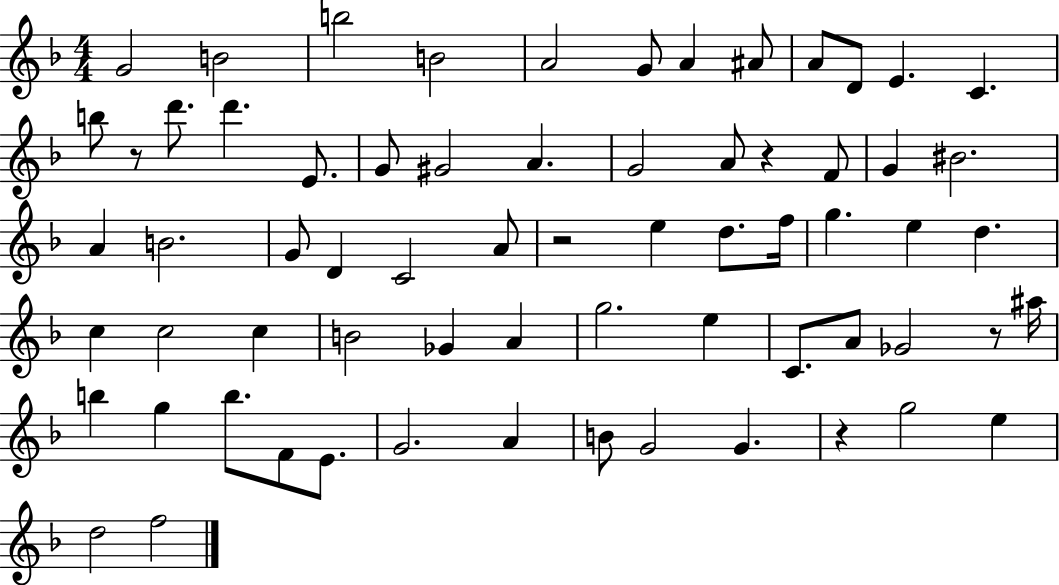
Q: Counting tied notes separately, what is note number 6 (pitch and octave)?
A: G4